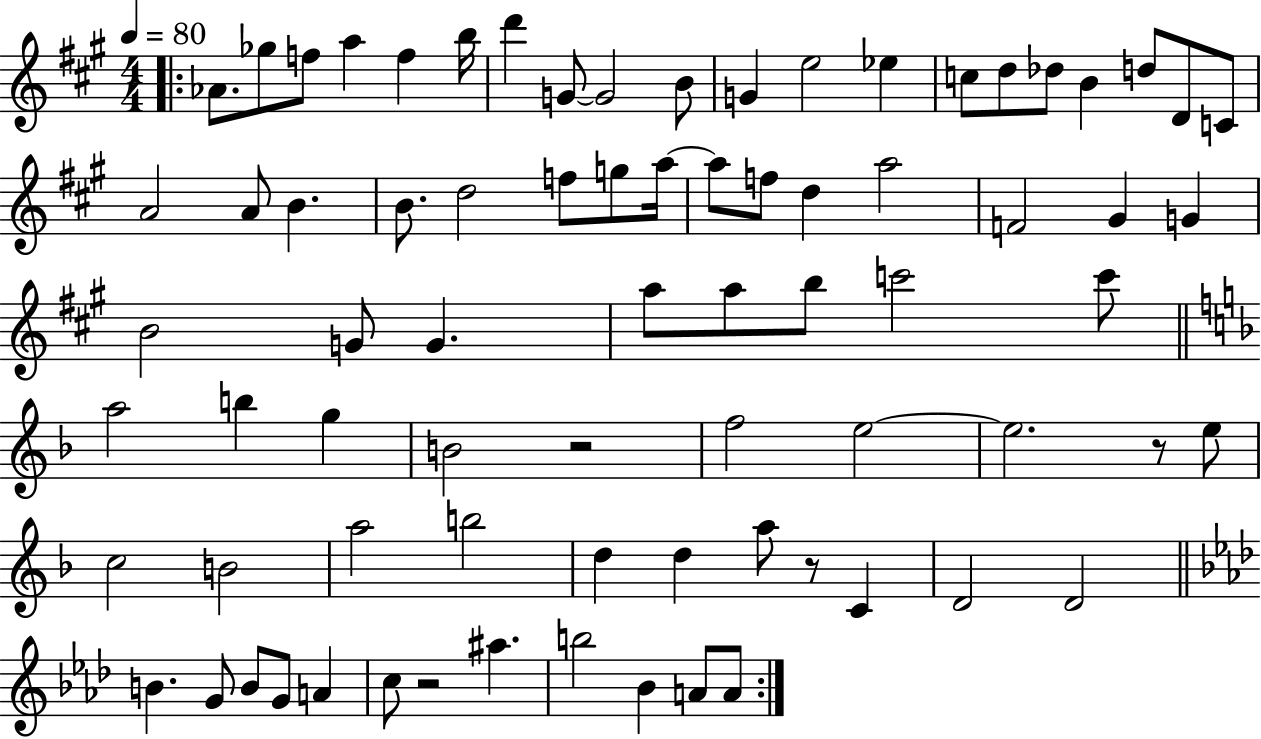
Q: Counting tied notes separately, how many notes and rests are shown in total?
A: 76